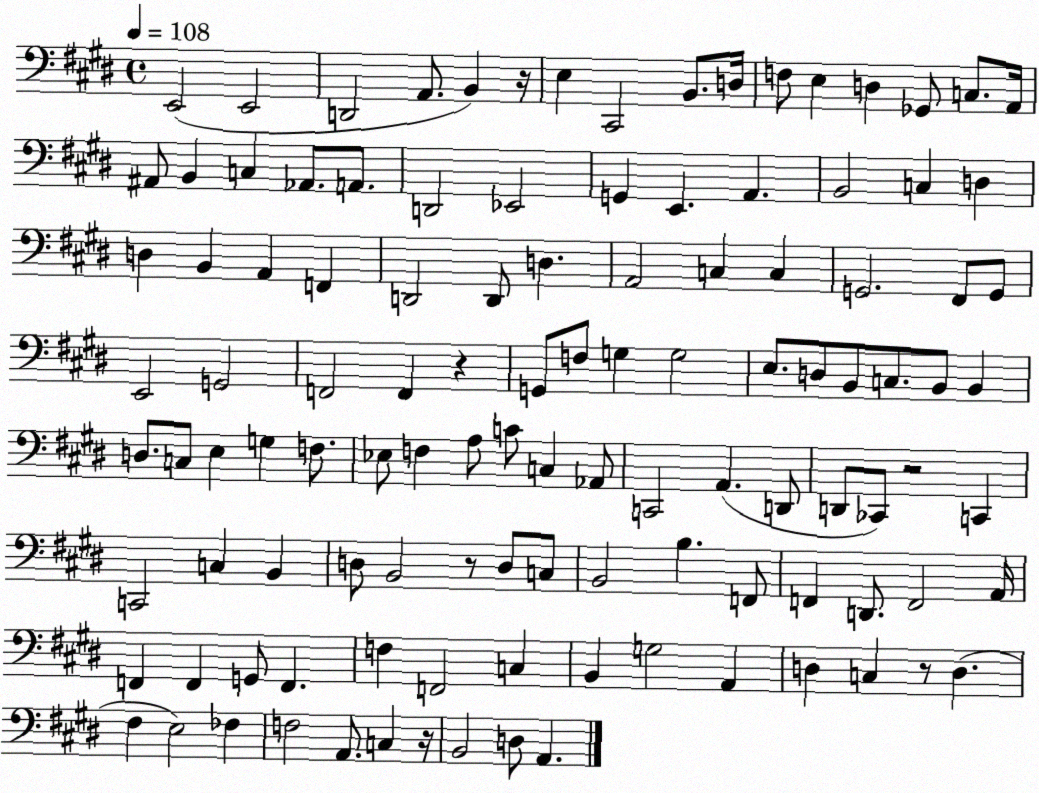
X:1
T:
M:C
L:1/8
Q:1/4=108
K:E clef=bass
(E,,4 E,,4 | =D,,4 A,,3/2 B,,2) z/2 | E,2 C,,4 B,,3/2 =D,/2 | =F, E,2 =D,2 _G,, =C,3/2 A,,/2 |
^A,, B,,2 =C,2 _A,,3/2 =A,,3/2 | =D,,4 _E,,4 | =G,,2 E,,3 A,,3 | B,,4 =C,2 =D,2 |
=D,2 B,,2 A,,2 =F,,2 | =D,,4 =D,, =D,3 | A,,4 =C,2 =C,2 | =G,,6 F,, =G,, |
E,,4 =G,,4 | =F,,4 =F,,2 z2 | =G,, =F, =G,2 =G,4 | E,3/2 =D, B,, =C,3/2 B,, B,,2 |
=D,3/2 =C, E,2 =G,2 =F,3/2 | _E, =F,2 A, =C =C,2 _A,, | =C,,4 (A,,3 =D,, | =D,, _C,,) z4 =C,,2 |
=C,,4 =C,2 B,,2 | =D, B,,4 z =D, =C, | B,,4 B,3 =F,, | =F,,2 =D,,3/2 =F,,4 A,,/2 |
=F,,2 =F,,2 =G,, =F,,3 | =F,2 =F,,4 =C,2 | B,,2 =G,4 A,,2 | =D,2 =C,2 z (=D,3 |
F,2 E,4) _F,2 | =F,4 A,,3/2 =C,2 z/2 | B,,4 =D, A,,3 |]